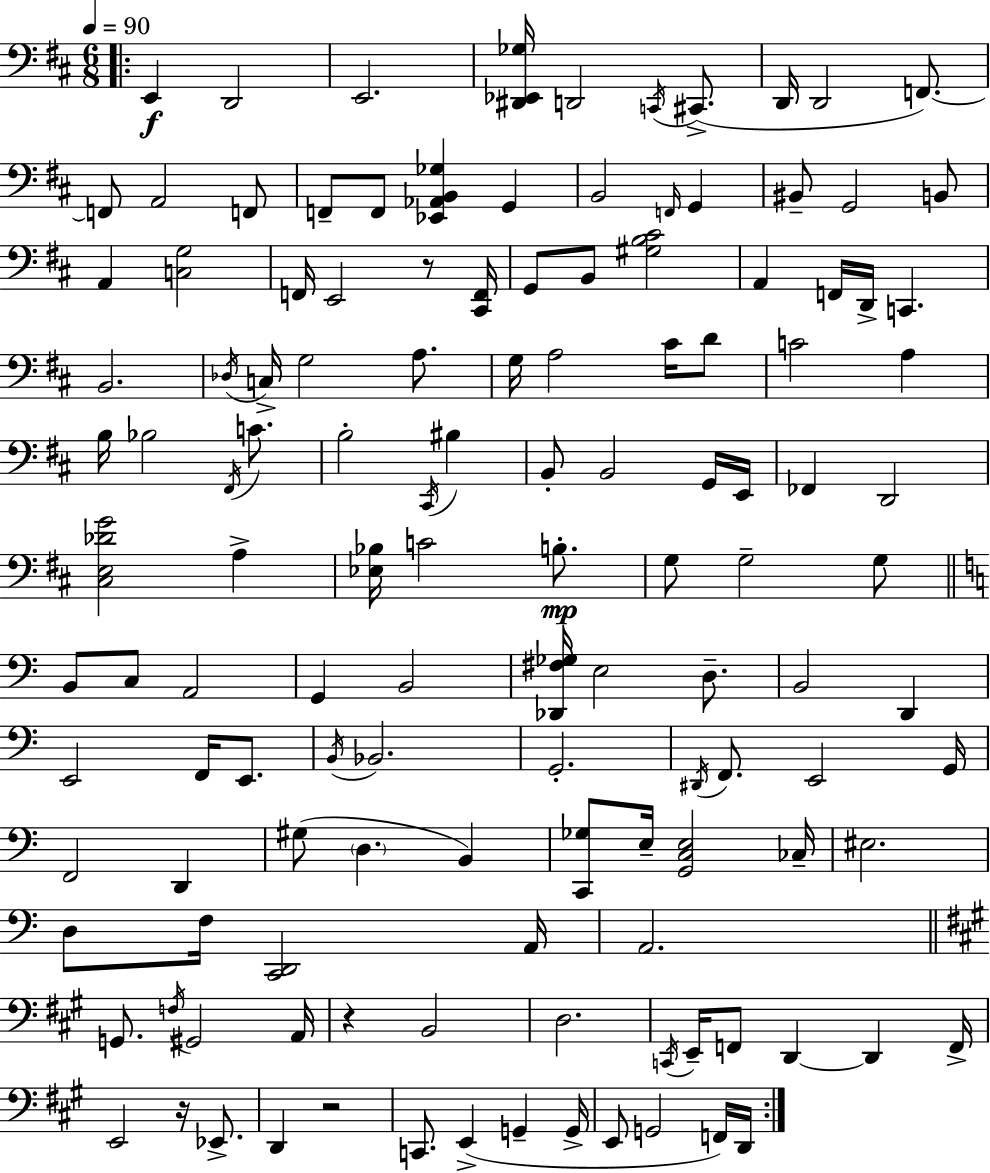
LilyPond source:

{
  \clef bass
  \numericTimeSignature
  \time 6/8
  \key d \major
  \tempo 4 = 90
  \repeat volta 2 { \bar ".|:" e,4\f d,2 | e,2. | <dis, ees, ges>16 d,2 \acciaccatura { c,16 } cis,8.->( | d,16 d,2 f,8.~) | \break f,8 a,2 f,8 | f,8-- f,8 <ees, aes, b, ges>4 g,4 | b,2 \grace { f,16 } g,4 | bis,8-- g,2 b,8 | \break a,4 <c g>2 | f,16 e,2 r8 <cis, f,>16 | g,8 b,8 <gis b cis'>2 | a,4 f,16 d,16-> c,4. | \break b,2. | \acciaccatura { des16 } c16-> g2 a8. | g16 a2 cis'16 d'8 | c'2 a4 | \break b16 bes2 \acciaccatura { fis,16 } c'8. | b2-. \acciaccatura { cis,16 } bis4 | b,8-. b,2 g,16 e,16 | fes,4 d,2 | \break <cis e des' g'>2 a4-> | <ees bes>16 c'2 b8.-.\mp | g8 g2-- g8 | \bar "||" \break \key c \major b,8 c8 a,2 | g,4 b,2 | <des, fis ges>16 e2 d8.-- | b,2 d,4 | \break e,2 f,16 e,8. | \acciaccatura { b,16 } bes,2. | g,2.-. | \acciaccatura { dis,16 } f,8. e,2 g,16 | \break f,2 d,4 | gis8( \parenthesize d4. b,4) | <c, ges>8 e16-- <g, c e>2 ces16-- | eis2. | \break d8 f16 <c, d,>2 a,16 | a,2. | \bar "||" \break \key a \major g,8. \acciaccatura { f16 } gis,2 a,16 | r4 b,2 | d2. | \acciaccatura { c,16 } e,16-- f,8 d,4~ d,4 f,16-> | \break e,2 r16 ees,8.-> | d,4 r2 | c,8. e,4->( g,4-- g,16-> | e,8 g,2 f,16) d,16 | \break }
}